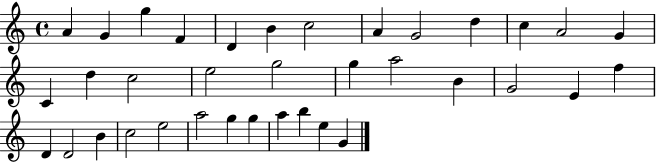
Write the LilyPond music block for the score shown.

{
  \clef treble
  \time 4/4
  \defaultTimeSignature
  \key c \major
  a'4 g'4 g''4 f'4 | d'4 b'4 c''2 | a'4 g'2 d''4 | c''4 a'2 g'4 | \break c'4 d''4 c''2 | e''2 g''2 | g''4 a''2 b'4 | g'2 e'4 f''4 | \break d'4 d'2 b'4 | c''2 e''2 | a''2 g''4 g''4 | a''4 b''4 e''4 g'4 | \break \bar "|."
}